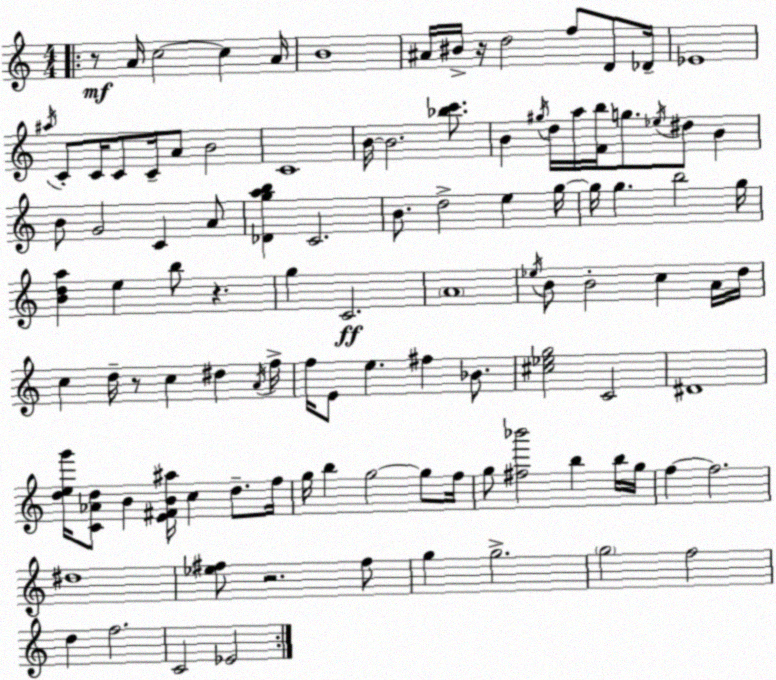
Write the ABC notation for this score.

X:1
T:
M:4/4
L:1/8
K:C
|: !mf!z A/2 c4- c2 A/2 | B8 | ^A/2 !accent!^B/2 z/2 d4 f D !tenuto!_D/2 | _E8 |
{/^a/2} .C C/2 C !tenuto!C/2 =A B4 | C8 | B/2- B6 [_bc']3/2 | B2 {/^g/2} d/2 a/2 [Fb]/2 =g3/2 {/_e/2} ^d B2 |
B G4 C2 A | [_Dgab]2 C6 | B3/2 !accent!d4 e2 g/2- | g/2 g3 b4 g/2 |
[Bda]2 e2 b z3 | g2 !ff!C6 | A8 | {/_e/2} B .B4 c2 A/2 d/2 |
c2 !tenuto!d/2 z c2 ^d2 {/A/2} !accent!f/2 | f/2 E e3 ^f2 _B3/2 | [^c_eg]4 =C4 | ^D8 |
[deg']/2 [C_Ad] B2 [E^FB^a]/2 c2 !tenuto!d3/2 =f/2 | g/2 b2 g4- g f/2 | g [^f_b']4 =b2 =b/2 g/2 | f2- f6 |
^d8 | [_e^f] z6 ^f | g2 !accent!g6 | g4 f4 |
d2 f6 | C4 _E4 :|